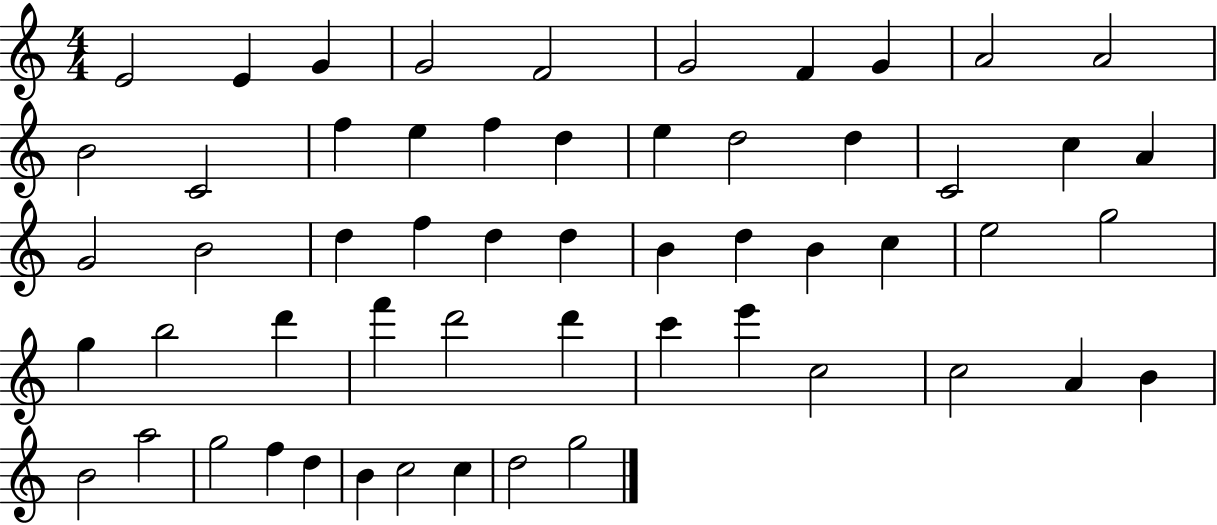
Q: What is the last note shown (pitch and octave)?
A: G5